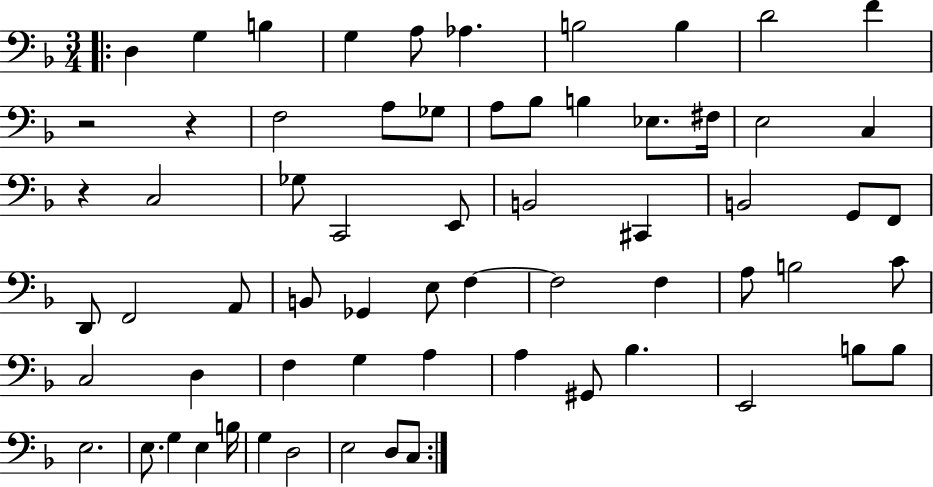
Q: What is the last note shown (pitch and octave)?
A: C3